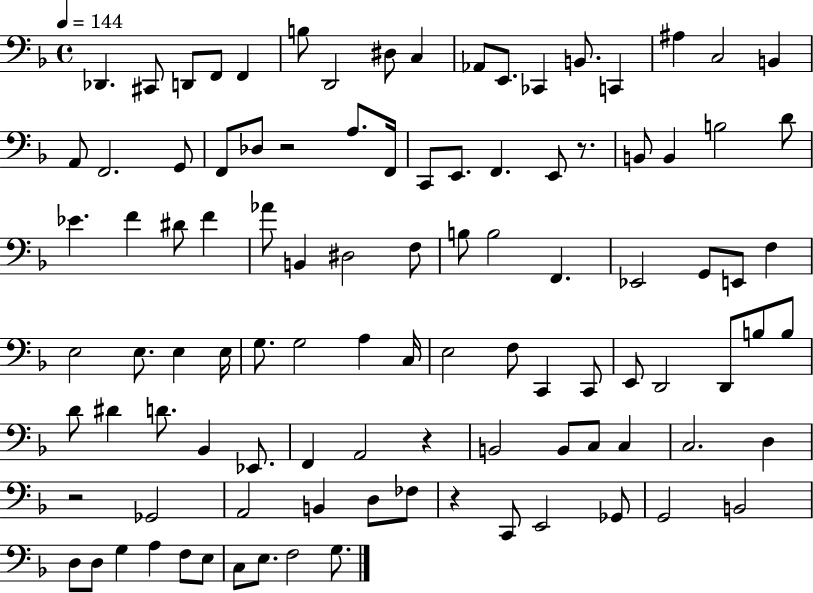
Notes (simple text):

Db2/q. C#2/e D2/e F2/e F2/q B3/e D2/h D#3/e C3/q Ab2/e E2/e. Cb2/q B2/e. C2/q A#3/q C3/h B2/q A2/e F2/h. G2/e F2/e Db3/e R/h A3/e. F2/s C2/e E2/e. F2/q. E2/e R/e. B2/e B2/q B3/h D4/e Eb4/q. F4/q D#4/e F4/q Ab4/e B2/q D#3/h F3/e B3/e B3/h F2/q. Eb2/h G2/e E2/e F3/q E3/h E3/e. E3/q E3/s G3/e. G3/h A3/q C3/s E3/h F3/e C2/q C2/e E2/e D2/h D2/e B3/e B3/e D4/e D#4/q D4/e. Bb2/q Eb2/e. F2/q A2/h R/q B2/h B2/e C3/e C3/q C3/h. D3/q R/h Gb2/h A2/h B2/q D3/e Fb3/e R/q C2/e E2/h Gb2/e G2/h B2/h D3/e D3/e G3/q A3/q F3/e E3/e C3/e E3/e. F3/h G3/e.